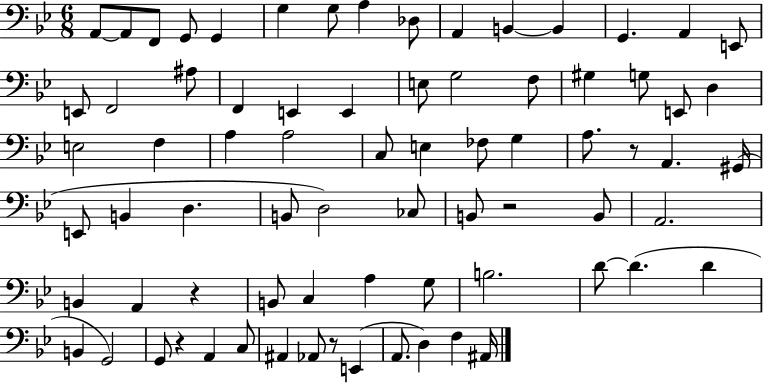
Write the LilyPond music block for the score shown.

{
  \clef bass
  \numericTimeSignature
  \time 6/8
  \key bes \major
  a,8~ a,8 f,8 g,8 g,4 | g4 g8 a4 des8 | a,4 b,4~ b,4 | g,4. a,4 e,8 | \break e,8 f,2 ais8 | f,4 e,4 e,4 | e8 g2 f8 | gis4 g8 e,8 d4 | \break e2 f4 | a4 a2 | c8 e4 fes8 g4 | a8. r8 a,4. gis,16( | \break e,8 b,4 d4. | b,8 d2) ces8 | b,8 r2 b,8 | a,2. | \break b,4 a,4 r4 | b,8 c4 a4 g8 | b2. | d'8~ d'4.( d'4 | \break b,4 g,2) | g,8 r4 a,4 c8 | ais,4 aes,8 r8 e,4( | a,8. d4) f4 ais,16 | \break \bar "|."
}